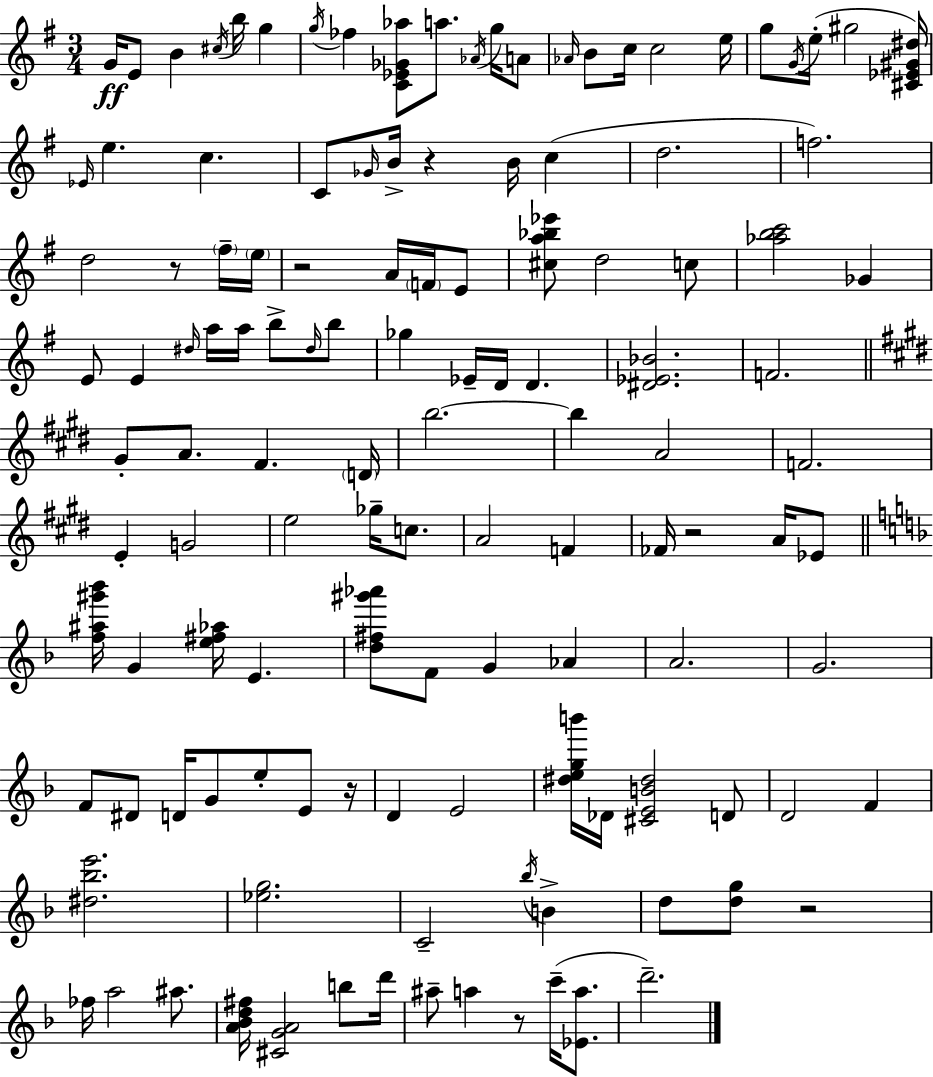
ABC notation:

X:1
T:
M:3/4
L:1/8
K:G
!ff!G/2 E B2 {/^c/2} b/2 g2 | {/g/2} _f2 [C_E_G_a] =a3/2 {/_A/2} =g/2 =A | {_A/2} B c/2 c4 e/2 | g {/G/2} (.e/2 ^g4 [^C_E^G^d]/2) |
{_E/2} =e3 c3 | C {_G/2} !accent!B/2 z2 B/2 (c2 | d6 | =f6) |
d4 z !tenuto!f/2 e/2 | z4 A/2 =F/2 E | [^ca_b_e'] d4 =c | [_abc']4 _G2 |
E E2 {^d/2} a/2 a/2 !accent!b {^d/2} b | _g2 !tenuto!_E/2 D/2 D3 | [^D_E_B]6 | =F6 ||
K:E
.G A3/2 F3 =D/2 | b6- | b2 A4 | =F6 |
.E2 =G4 | e4 !tenuto!_g/2 =c3/2 | A4 =F2 | _F/2 z4 A/2 _E ||
K:F
[f^a^g'b']/2 =G2 [e^f_a]/2 E3 | [d^f^g'_a'] =F =G2 _A2 | A6 | G6 |
F ^D =D/2 G .e E z/2 | D2 E4 | [^deg=b']/2 _D/2 [^CE=B^d]4 =D | D4 F2 |
[^dbe']6 | [_eg]6 | !tenuto!C4 {/b/2} !accent!=B2 | d [dg] z4 |
_f/2 a4 ^a3/2 | [ABd^f]/2 [^CGA]4 =b d'/2 | !tenuto!^a =a2 z (!tenuto!c'/2 [_E=a]3/2 | !tenuto!d'6) |]